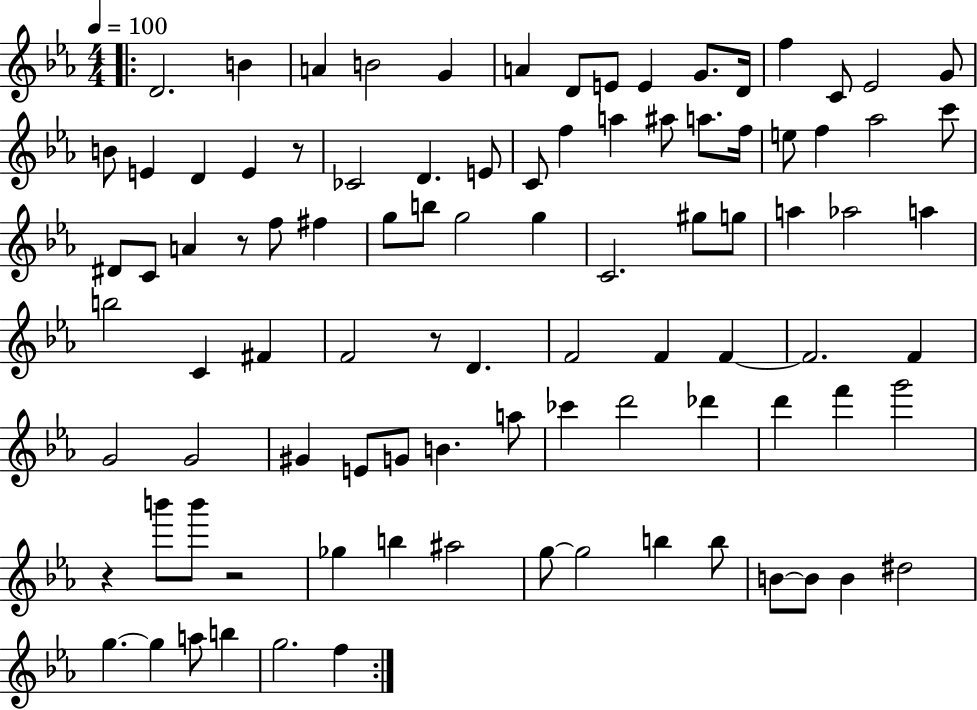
{
  \clef treble
  \numericTimeSignature
  \time 4/4
  \key ees \major
  \tempo 4 = 100
  \repeat volta 2 { \bar ".|:" d'2. b'4 | a'4 b'2 g'4 | a'4 d'8 e'8 e'4 g'8. d'16 | f''4 c'8 ees'2 g'8 | \break b'8 e'4 d'4 e'4 r8 | ces'2 d'4. e'8 | c'8 f''4 a''4 ais''8 a''8. f''16 | e''8 f''4 aes''2 c'''8 | \break dis'8 c'8 a'4 r8 f''8 fis''4 | g''8 b''8 g''2 g''4 | c'2. gis''8 g''8 | a''4 aes''2 a''4 | \break b''2 c'4 fis'4 | f'2 r8 d'4. | f'2 f'4 f'4~ | f'2. f'4 | \break g'2 g'2 | gis'4 e'8 g'8 b'4. a''8 | ces'''4 d'''2 des'''4 | d'''4 f'''4 g'''2 | \break r4 b'''8 b'''8 r2 | ges''4 b''4 ais''2 | g''8~ g''2 b''4 b''8 | b'8~ b'8 b'4 dis''2 | \break g''4.~ g''4 a''8 b''4 | g''2. f''4 | }
}